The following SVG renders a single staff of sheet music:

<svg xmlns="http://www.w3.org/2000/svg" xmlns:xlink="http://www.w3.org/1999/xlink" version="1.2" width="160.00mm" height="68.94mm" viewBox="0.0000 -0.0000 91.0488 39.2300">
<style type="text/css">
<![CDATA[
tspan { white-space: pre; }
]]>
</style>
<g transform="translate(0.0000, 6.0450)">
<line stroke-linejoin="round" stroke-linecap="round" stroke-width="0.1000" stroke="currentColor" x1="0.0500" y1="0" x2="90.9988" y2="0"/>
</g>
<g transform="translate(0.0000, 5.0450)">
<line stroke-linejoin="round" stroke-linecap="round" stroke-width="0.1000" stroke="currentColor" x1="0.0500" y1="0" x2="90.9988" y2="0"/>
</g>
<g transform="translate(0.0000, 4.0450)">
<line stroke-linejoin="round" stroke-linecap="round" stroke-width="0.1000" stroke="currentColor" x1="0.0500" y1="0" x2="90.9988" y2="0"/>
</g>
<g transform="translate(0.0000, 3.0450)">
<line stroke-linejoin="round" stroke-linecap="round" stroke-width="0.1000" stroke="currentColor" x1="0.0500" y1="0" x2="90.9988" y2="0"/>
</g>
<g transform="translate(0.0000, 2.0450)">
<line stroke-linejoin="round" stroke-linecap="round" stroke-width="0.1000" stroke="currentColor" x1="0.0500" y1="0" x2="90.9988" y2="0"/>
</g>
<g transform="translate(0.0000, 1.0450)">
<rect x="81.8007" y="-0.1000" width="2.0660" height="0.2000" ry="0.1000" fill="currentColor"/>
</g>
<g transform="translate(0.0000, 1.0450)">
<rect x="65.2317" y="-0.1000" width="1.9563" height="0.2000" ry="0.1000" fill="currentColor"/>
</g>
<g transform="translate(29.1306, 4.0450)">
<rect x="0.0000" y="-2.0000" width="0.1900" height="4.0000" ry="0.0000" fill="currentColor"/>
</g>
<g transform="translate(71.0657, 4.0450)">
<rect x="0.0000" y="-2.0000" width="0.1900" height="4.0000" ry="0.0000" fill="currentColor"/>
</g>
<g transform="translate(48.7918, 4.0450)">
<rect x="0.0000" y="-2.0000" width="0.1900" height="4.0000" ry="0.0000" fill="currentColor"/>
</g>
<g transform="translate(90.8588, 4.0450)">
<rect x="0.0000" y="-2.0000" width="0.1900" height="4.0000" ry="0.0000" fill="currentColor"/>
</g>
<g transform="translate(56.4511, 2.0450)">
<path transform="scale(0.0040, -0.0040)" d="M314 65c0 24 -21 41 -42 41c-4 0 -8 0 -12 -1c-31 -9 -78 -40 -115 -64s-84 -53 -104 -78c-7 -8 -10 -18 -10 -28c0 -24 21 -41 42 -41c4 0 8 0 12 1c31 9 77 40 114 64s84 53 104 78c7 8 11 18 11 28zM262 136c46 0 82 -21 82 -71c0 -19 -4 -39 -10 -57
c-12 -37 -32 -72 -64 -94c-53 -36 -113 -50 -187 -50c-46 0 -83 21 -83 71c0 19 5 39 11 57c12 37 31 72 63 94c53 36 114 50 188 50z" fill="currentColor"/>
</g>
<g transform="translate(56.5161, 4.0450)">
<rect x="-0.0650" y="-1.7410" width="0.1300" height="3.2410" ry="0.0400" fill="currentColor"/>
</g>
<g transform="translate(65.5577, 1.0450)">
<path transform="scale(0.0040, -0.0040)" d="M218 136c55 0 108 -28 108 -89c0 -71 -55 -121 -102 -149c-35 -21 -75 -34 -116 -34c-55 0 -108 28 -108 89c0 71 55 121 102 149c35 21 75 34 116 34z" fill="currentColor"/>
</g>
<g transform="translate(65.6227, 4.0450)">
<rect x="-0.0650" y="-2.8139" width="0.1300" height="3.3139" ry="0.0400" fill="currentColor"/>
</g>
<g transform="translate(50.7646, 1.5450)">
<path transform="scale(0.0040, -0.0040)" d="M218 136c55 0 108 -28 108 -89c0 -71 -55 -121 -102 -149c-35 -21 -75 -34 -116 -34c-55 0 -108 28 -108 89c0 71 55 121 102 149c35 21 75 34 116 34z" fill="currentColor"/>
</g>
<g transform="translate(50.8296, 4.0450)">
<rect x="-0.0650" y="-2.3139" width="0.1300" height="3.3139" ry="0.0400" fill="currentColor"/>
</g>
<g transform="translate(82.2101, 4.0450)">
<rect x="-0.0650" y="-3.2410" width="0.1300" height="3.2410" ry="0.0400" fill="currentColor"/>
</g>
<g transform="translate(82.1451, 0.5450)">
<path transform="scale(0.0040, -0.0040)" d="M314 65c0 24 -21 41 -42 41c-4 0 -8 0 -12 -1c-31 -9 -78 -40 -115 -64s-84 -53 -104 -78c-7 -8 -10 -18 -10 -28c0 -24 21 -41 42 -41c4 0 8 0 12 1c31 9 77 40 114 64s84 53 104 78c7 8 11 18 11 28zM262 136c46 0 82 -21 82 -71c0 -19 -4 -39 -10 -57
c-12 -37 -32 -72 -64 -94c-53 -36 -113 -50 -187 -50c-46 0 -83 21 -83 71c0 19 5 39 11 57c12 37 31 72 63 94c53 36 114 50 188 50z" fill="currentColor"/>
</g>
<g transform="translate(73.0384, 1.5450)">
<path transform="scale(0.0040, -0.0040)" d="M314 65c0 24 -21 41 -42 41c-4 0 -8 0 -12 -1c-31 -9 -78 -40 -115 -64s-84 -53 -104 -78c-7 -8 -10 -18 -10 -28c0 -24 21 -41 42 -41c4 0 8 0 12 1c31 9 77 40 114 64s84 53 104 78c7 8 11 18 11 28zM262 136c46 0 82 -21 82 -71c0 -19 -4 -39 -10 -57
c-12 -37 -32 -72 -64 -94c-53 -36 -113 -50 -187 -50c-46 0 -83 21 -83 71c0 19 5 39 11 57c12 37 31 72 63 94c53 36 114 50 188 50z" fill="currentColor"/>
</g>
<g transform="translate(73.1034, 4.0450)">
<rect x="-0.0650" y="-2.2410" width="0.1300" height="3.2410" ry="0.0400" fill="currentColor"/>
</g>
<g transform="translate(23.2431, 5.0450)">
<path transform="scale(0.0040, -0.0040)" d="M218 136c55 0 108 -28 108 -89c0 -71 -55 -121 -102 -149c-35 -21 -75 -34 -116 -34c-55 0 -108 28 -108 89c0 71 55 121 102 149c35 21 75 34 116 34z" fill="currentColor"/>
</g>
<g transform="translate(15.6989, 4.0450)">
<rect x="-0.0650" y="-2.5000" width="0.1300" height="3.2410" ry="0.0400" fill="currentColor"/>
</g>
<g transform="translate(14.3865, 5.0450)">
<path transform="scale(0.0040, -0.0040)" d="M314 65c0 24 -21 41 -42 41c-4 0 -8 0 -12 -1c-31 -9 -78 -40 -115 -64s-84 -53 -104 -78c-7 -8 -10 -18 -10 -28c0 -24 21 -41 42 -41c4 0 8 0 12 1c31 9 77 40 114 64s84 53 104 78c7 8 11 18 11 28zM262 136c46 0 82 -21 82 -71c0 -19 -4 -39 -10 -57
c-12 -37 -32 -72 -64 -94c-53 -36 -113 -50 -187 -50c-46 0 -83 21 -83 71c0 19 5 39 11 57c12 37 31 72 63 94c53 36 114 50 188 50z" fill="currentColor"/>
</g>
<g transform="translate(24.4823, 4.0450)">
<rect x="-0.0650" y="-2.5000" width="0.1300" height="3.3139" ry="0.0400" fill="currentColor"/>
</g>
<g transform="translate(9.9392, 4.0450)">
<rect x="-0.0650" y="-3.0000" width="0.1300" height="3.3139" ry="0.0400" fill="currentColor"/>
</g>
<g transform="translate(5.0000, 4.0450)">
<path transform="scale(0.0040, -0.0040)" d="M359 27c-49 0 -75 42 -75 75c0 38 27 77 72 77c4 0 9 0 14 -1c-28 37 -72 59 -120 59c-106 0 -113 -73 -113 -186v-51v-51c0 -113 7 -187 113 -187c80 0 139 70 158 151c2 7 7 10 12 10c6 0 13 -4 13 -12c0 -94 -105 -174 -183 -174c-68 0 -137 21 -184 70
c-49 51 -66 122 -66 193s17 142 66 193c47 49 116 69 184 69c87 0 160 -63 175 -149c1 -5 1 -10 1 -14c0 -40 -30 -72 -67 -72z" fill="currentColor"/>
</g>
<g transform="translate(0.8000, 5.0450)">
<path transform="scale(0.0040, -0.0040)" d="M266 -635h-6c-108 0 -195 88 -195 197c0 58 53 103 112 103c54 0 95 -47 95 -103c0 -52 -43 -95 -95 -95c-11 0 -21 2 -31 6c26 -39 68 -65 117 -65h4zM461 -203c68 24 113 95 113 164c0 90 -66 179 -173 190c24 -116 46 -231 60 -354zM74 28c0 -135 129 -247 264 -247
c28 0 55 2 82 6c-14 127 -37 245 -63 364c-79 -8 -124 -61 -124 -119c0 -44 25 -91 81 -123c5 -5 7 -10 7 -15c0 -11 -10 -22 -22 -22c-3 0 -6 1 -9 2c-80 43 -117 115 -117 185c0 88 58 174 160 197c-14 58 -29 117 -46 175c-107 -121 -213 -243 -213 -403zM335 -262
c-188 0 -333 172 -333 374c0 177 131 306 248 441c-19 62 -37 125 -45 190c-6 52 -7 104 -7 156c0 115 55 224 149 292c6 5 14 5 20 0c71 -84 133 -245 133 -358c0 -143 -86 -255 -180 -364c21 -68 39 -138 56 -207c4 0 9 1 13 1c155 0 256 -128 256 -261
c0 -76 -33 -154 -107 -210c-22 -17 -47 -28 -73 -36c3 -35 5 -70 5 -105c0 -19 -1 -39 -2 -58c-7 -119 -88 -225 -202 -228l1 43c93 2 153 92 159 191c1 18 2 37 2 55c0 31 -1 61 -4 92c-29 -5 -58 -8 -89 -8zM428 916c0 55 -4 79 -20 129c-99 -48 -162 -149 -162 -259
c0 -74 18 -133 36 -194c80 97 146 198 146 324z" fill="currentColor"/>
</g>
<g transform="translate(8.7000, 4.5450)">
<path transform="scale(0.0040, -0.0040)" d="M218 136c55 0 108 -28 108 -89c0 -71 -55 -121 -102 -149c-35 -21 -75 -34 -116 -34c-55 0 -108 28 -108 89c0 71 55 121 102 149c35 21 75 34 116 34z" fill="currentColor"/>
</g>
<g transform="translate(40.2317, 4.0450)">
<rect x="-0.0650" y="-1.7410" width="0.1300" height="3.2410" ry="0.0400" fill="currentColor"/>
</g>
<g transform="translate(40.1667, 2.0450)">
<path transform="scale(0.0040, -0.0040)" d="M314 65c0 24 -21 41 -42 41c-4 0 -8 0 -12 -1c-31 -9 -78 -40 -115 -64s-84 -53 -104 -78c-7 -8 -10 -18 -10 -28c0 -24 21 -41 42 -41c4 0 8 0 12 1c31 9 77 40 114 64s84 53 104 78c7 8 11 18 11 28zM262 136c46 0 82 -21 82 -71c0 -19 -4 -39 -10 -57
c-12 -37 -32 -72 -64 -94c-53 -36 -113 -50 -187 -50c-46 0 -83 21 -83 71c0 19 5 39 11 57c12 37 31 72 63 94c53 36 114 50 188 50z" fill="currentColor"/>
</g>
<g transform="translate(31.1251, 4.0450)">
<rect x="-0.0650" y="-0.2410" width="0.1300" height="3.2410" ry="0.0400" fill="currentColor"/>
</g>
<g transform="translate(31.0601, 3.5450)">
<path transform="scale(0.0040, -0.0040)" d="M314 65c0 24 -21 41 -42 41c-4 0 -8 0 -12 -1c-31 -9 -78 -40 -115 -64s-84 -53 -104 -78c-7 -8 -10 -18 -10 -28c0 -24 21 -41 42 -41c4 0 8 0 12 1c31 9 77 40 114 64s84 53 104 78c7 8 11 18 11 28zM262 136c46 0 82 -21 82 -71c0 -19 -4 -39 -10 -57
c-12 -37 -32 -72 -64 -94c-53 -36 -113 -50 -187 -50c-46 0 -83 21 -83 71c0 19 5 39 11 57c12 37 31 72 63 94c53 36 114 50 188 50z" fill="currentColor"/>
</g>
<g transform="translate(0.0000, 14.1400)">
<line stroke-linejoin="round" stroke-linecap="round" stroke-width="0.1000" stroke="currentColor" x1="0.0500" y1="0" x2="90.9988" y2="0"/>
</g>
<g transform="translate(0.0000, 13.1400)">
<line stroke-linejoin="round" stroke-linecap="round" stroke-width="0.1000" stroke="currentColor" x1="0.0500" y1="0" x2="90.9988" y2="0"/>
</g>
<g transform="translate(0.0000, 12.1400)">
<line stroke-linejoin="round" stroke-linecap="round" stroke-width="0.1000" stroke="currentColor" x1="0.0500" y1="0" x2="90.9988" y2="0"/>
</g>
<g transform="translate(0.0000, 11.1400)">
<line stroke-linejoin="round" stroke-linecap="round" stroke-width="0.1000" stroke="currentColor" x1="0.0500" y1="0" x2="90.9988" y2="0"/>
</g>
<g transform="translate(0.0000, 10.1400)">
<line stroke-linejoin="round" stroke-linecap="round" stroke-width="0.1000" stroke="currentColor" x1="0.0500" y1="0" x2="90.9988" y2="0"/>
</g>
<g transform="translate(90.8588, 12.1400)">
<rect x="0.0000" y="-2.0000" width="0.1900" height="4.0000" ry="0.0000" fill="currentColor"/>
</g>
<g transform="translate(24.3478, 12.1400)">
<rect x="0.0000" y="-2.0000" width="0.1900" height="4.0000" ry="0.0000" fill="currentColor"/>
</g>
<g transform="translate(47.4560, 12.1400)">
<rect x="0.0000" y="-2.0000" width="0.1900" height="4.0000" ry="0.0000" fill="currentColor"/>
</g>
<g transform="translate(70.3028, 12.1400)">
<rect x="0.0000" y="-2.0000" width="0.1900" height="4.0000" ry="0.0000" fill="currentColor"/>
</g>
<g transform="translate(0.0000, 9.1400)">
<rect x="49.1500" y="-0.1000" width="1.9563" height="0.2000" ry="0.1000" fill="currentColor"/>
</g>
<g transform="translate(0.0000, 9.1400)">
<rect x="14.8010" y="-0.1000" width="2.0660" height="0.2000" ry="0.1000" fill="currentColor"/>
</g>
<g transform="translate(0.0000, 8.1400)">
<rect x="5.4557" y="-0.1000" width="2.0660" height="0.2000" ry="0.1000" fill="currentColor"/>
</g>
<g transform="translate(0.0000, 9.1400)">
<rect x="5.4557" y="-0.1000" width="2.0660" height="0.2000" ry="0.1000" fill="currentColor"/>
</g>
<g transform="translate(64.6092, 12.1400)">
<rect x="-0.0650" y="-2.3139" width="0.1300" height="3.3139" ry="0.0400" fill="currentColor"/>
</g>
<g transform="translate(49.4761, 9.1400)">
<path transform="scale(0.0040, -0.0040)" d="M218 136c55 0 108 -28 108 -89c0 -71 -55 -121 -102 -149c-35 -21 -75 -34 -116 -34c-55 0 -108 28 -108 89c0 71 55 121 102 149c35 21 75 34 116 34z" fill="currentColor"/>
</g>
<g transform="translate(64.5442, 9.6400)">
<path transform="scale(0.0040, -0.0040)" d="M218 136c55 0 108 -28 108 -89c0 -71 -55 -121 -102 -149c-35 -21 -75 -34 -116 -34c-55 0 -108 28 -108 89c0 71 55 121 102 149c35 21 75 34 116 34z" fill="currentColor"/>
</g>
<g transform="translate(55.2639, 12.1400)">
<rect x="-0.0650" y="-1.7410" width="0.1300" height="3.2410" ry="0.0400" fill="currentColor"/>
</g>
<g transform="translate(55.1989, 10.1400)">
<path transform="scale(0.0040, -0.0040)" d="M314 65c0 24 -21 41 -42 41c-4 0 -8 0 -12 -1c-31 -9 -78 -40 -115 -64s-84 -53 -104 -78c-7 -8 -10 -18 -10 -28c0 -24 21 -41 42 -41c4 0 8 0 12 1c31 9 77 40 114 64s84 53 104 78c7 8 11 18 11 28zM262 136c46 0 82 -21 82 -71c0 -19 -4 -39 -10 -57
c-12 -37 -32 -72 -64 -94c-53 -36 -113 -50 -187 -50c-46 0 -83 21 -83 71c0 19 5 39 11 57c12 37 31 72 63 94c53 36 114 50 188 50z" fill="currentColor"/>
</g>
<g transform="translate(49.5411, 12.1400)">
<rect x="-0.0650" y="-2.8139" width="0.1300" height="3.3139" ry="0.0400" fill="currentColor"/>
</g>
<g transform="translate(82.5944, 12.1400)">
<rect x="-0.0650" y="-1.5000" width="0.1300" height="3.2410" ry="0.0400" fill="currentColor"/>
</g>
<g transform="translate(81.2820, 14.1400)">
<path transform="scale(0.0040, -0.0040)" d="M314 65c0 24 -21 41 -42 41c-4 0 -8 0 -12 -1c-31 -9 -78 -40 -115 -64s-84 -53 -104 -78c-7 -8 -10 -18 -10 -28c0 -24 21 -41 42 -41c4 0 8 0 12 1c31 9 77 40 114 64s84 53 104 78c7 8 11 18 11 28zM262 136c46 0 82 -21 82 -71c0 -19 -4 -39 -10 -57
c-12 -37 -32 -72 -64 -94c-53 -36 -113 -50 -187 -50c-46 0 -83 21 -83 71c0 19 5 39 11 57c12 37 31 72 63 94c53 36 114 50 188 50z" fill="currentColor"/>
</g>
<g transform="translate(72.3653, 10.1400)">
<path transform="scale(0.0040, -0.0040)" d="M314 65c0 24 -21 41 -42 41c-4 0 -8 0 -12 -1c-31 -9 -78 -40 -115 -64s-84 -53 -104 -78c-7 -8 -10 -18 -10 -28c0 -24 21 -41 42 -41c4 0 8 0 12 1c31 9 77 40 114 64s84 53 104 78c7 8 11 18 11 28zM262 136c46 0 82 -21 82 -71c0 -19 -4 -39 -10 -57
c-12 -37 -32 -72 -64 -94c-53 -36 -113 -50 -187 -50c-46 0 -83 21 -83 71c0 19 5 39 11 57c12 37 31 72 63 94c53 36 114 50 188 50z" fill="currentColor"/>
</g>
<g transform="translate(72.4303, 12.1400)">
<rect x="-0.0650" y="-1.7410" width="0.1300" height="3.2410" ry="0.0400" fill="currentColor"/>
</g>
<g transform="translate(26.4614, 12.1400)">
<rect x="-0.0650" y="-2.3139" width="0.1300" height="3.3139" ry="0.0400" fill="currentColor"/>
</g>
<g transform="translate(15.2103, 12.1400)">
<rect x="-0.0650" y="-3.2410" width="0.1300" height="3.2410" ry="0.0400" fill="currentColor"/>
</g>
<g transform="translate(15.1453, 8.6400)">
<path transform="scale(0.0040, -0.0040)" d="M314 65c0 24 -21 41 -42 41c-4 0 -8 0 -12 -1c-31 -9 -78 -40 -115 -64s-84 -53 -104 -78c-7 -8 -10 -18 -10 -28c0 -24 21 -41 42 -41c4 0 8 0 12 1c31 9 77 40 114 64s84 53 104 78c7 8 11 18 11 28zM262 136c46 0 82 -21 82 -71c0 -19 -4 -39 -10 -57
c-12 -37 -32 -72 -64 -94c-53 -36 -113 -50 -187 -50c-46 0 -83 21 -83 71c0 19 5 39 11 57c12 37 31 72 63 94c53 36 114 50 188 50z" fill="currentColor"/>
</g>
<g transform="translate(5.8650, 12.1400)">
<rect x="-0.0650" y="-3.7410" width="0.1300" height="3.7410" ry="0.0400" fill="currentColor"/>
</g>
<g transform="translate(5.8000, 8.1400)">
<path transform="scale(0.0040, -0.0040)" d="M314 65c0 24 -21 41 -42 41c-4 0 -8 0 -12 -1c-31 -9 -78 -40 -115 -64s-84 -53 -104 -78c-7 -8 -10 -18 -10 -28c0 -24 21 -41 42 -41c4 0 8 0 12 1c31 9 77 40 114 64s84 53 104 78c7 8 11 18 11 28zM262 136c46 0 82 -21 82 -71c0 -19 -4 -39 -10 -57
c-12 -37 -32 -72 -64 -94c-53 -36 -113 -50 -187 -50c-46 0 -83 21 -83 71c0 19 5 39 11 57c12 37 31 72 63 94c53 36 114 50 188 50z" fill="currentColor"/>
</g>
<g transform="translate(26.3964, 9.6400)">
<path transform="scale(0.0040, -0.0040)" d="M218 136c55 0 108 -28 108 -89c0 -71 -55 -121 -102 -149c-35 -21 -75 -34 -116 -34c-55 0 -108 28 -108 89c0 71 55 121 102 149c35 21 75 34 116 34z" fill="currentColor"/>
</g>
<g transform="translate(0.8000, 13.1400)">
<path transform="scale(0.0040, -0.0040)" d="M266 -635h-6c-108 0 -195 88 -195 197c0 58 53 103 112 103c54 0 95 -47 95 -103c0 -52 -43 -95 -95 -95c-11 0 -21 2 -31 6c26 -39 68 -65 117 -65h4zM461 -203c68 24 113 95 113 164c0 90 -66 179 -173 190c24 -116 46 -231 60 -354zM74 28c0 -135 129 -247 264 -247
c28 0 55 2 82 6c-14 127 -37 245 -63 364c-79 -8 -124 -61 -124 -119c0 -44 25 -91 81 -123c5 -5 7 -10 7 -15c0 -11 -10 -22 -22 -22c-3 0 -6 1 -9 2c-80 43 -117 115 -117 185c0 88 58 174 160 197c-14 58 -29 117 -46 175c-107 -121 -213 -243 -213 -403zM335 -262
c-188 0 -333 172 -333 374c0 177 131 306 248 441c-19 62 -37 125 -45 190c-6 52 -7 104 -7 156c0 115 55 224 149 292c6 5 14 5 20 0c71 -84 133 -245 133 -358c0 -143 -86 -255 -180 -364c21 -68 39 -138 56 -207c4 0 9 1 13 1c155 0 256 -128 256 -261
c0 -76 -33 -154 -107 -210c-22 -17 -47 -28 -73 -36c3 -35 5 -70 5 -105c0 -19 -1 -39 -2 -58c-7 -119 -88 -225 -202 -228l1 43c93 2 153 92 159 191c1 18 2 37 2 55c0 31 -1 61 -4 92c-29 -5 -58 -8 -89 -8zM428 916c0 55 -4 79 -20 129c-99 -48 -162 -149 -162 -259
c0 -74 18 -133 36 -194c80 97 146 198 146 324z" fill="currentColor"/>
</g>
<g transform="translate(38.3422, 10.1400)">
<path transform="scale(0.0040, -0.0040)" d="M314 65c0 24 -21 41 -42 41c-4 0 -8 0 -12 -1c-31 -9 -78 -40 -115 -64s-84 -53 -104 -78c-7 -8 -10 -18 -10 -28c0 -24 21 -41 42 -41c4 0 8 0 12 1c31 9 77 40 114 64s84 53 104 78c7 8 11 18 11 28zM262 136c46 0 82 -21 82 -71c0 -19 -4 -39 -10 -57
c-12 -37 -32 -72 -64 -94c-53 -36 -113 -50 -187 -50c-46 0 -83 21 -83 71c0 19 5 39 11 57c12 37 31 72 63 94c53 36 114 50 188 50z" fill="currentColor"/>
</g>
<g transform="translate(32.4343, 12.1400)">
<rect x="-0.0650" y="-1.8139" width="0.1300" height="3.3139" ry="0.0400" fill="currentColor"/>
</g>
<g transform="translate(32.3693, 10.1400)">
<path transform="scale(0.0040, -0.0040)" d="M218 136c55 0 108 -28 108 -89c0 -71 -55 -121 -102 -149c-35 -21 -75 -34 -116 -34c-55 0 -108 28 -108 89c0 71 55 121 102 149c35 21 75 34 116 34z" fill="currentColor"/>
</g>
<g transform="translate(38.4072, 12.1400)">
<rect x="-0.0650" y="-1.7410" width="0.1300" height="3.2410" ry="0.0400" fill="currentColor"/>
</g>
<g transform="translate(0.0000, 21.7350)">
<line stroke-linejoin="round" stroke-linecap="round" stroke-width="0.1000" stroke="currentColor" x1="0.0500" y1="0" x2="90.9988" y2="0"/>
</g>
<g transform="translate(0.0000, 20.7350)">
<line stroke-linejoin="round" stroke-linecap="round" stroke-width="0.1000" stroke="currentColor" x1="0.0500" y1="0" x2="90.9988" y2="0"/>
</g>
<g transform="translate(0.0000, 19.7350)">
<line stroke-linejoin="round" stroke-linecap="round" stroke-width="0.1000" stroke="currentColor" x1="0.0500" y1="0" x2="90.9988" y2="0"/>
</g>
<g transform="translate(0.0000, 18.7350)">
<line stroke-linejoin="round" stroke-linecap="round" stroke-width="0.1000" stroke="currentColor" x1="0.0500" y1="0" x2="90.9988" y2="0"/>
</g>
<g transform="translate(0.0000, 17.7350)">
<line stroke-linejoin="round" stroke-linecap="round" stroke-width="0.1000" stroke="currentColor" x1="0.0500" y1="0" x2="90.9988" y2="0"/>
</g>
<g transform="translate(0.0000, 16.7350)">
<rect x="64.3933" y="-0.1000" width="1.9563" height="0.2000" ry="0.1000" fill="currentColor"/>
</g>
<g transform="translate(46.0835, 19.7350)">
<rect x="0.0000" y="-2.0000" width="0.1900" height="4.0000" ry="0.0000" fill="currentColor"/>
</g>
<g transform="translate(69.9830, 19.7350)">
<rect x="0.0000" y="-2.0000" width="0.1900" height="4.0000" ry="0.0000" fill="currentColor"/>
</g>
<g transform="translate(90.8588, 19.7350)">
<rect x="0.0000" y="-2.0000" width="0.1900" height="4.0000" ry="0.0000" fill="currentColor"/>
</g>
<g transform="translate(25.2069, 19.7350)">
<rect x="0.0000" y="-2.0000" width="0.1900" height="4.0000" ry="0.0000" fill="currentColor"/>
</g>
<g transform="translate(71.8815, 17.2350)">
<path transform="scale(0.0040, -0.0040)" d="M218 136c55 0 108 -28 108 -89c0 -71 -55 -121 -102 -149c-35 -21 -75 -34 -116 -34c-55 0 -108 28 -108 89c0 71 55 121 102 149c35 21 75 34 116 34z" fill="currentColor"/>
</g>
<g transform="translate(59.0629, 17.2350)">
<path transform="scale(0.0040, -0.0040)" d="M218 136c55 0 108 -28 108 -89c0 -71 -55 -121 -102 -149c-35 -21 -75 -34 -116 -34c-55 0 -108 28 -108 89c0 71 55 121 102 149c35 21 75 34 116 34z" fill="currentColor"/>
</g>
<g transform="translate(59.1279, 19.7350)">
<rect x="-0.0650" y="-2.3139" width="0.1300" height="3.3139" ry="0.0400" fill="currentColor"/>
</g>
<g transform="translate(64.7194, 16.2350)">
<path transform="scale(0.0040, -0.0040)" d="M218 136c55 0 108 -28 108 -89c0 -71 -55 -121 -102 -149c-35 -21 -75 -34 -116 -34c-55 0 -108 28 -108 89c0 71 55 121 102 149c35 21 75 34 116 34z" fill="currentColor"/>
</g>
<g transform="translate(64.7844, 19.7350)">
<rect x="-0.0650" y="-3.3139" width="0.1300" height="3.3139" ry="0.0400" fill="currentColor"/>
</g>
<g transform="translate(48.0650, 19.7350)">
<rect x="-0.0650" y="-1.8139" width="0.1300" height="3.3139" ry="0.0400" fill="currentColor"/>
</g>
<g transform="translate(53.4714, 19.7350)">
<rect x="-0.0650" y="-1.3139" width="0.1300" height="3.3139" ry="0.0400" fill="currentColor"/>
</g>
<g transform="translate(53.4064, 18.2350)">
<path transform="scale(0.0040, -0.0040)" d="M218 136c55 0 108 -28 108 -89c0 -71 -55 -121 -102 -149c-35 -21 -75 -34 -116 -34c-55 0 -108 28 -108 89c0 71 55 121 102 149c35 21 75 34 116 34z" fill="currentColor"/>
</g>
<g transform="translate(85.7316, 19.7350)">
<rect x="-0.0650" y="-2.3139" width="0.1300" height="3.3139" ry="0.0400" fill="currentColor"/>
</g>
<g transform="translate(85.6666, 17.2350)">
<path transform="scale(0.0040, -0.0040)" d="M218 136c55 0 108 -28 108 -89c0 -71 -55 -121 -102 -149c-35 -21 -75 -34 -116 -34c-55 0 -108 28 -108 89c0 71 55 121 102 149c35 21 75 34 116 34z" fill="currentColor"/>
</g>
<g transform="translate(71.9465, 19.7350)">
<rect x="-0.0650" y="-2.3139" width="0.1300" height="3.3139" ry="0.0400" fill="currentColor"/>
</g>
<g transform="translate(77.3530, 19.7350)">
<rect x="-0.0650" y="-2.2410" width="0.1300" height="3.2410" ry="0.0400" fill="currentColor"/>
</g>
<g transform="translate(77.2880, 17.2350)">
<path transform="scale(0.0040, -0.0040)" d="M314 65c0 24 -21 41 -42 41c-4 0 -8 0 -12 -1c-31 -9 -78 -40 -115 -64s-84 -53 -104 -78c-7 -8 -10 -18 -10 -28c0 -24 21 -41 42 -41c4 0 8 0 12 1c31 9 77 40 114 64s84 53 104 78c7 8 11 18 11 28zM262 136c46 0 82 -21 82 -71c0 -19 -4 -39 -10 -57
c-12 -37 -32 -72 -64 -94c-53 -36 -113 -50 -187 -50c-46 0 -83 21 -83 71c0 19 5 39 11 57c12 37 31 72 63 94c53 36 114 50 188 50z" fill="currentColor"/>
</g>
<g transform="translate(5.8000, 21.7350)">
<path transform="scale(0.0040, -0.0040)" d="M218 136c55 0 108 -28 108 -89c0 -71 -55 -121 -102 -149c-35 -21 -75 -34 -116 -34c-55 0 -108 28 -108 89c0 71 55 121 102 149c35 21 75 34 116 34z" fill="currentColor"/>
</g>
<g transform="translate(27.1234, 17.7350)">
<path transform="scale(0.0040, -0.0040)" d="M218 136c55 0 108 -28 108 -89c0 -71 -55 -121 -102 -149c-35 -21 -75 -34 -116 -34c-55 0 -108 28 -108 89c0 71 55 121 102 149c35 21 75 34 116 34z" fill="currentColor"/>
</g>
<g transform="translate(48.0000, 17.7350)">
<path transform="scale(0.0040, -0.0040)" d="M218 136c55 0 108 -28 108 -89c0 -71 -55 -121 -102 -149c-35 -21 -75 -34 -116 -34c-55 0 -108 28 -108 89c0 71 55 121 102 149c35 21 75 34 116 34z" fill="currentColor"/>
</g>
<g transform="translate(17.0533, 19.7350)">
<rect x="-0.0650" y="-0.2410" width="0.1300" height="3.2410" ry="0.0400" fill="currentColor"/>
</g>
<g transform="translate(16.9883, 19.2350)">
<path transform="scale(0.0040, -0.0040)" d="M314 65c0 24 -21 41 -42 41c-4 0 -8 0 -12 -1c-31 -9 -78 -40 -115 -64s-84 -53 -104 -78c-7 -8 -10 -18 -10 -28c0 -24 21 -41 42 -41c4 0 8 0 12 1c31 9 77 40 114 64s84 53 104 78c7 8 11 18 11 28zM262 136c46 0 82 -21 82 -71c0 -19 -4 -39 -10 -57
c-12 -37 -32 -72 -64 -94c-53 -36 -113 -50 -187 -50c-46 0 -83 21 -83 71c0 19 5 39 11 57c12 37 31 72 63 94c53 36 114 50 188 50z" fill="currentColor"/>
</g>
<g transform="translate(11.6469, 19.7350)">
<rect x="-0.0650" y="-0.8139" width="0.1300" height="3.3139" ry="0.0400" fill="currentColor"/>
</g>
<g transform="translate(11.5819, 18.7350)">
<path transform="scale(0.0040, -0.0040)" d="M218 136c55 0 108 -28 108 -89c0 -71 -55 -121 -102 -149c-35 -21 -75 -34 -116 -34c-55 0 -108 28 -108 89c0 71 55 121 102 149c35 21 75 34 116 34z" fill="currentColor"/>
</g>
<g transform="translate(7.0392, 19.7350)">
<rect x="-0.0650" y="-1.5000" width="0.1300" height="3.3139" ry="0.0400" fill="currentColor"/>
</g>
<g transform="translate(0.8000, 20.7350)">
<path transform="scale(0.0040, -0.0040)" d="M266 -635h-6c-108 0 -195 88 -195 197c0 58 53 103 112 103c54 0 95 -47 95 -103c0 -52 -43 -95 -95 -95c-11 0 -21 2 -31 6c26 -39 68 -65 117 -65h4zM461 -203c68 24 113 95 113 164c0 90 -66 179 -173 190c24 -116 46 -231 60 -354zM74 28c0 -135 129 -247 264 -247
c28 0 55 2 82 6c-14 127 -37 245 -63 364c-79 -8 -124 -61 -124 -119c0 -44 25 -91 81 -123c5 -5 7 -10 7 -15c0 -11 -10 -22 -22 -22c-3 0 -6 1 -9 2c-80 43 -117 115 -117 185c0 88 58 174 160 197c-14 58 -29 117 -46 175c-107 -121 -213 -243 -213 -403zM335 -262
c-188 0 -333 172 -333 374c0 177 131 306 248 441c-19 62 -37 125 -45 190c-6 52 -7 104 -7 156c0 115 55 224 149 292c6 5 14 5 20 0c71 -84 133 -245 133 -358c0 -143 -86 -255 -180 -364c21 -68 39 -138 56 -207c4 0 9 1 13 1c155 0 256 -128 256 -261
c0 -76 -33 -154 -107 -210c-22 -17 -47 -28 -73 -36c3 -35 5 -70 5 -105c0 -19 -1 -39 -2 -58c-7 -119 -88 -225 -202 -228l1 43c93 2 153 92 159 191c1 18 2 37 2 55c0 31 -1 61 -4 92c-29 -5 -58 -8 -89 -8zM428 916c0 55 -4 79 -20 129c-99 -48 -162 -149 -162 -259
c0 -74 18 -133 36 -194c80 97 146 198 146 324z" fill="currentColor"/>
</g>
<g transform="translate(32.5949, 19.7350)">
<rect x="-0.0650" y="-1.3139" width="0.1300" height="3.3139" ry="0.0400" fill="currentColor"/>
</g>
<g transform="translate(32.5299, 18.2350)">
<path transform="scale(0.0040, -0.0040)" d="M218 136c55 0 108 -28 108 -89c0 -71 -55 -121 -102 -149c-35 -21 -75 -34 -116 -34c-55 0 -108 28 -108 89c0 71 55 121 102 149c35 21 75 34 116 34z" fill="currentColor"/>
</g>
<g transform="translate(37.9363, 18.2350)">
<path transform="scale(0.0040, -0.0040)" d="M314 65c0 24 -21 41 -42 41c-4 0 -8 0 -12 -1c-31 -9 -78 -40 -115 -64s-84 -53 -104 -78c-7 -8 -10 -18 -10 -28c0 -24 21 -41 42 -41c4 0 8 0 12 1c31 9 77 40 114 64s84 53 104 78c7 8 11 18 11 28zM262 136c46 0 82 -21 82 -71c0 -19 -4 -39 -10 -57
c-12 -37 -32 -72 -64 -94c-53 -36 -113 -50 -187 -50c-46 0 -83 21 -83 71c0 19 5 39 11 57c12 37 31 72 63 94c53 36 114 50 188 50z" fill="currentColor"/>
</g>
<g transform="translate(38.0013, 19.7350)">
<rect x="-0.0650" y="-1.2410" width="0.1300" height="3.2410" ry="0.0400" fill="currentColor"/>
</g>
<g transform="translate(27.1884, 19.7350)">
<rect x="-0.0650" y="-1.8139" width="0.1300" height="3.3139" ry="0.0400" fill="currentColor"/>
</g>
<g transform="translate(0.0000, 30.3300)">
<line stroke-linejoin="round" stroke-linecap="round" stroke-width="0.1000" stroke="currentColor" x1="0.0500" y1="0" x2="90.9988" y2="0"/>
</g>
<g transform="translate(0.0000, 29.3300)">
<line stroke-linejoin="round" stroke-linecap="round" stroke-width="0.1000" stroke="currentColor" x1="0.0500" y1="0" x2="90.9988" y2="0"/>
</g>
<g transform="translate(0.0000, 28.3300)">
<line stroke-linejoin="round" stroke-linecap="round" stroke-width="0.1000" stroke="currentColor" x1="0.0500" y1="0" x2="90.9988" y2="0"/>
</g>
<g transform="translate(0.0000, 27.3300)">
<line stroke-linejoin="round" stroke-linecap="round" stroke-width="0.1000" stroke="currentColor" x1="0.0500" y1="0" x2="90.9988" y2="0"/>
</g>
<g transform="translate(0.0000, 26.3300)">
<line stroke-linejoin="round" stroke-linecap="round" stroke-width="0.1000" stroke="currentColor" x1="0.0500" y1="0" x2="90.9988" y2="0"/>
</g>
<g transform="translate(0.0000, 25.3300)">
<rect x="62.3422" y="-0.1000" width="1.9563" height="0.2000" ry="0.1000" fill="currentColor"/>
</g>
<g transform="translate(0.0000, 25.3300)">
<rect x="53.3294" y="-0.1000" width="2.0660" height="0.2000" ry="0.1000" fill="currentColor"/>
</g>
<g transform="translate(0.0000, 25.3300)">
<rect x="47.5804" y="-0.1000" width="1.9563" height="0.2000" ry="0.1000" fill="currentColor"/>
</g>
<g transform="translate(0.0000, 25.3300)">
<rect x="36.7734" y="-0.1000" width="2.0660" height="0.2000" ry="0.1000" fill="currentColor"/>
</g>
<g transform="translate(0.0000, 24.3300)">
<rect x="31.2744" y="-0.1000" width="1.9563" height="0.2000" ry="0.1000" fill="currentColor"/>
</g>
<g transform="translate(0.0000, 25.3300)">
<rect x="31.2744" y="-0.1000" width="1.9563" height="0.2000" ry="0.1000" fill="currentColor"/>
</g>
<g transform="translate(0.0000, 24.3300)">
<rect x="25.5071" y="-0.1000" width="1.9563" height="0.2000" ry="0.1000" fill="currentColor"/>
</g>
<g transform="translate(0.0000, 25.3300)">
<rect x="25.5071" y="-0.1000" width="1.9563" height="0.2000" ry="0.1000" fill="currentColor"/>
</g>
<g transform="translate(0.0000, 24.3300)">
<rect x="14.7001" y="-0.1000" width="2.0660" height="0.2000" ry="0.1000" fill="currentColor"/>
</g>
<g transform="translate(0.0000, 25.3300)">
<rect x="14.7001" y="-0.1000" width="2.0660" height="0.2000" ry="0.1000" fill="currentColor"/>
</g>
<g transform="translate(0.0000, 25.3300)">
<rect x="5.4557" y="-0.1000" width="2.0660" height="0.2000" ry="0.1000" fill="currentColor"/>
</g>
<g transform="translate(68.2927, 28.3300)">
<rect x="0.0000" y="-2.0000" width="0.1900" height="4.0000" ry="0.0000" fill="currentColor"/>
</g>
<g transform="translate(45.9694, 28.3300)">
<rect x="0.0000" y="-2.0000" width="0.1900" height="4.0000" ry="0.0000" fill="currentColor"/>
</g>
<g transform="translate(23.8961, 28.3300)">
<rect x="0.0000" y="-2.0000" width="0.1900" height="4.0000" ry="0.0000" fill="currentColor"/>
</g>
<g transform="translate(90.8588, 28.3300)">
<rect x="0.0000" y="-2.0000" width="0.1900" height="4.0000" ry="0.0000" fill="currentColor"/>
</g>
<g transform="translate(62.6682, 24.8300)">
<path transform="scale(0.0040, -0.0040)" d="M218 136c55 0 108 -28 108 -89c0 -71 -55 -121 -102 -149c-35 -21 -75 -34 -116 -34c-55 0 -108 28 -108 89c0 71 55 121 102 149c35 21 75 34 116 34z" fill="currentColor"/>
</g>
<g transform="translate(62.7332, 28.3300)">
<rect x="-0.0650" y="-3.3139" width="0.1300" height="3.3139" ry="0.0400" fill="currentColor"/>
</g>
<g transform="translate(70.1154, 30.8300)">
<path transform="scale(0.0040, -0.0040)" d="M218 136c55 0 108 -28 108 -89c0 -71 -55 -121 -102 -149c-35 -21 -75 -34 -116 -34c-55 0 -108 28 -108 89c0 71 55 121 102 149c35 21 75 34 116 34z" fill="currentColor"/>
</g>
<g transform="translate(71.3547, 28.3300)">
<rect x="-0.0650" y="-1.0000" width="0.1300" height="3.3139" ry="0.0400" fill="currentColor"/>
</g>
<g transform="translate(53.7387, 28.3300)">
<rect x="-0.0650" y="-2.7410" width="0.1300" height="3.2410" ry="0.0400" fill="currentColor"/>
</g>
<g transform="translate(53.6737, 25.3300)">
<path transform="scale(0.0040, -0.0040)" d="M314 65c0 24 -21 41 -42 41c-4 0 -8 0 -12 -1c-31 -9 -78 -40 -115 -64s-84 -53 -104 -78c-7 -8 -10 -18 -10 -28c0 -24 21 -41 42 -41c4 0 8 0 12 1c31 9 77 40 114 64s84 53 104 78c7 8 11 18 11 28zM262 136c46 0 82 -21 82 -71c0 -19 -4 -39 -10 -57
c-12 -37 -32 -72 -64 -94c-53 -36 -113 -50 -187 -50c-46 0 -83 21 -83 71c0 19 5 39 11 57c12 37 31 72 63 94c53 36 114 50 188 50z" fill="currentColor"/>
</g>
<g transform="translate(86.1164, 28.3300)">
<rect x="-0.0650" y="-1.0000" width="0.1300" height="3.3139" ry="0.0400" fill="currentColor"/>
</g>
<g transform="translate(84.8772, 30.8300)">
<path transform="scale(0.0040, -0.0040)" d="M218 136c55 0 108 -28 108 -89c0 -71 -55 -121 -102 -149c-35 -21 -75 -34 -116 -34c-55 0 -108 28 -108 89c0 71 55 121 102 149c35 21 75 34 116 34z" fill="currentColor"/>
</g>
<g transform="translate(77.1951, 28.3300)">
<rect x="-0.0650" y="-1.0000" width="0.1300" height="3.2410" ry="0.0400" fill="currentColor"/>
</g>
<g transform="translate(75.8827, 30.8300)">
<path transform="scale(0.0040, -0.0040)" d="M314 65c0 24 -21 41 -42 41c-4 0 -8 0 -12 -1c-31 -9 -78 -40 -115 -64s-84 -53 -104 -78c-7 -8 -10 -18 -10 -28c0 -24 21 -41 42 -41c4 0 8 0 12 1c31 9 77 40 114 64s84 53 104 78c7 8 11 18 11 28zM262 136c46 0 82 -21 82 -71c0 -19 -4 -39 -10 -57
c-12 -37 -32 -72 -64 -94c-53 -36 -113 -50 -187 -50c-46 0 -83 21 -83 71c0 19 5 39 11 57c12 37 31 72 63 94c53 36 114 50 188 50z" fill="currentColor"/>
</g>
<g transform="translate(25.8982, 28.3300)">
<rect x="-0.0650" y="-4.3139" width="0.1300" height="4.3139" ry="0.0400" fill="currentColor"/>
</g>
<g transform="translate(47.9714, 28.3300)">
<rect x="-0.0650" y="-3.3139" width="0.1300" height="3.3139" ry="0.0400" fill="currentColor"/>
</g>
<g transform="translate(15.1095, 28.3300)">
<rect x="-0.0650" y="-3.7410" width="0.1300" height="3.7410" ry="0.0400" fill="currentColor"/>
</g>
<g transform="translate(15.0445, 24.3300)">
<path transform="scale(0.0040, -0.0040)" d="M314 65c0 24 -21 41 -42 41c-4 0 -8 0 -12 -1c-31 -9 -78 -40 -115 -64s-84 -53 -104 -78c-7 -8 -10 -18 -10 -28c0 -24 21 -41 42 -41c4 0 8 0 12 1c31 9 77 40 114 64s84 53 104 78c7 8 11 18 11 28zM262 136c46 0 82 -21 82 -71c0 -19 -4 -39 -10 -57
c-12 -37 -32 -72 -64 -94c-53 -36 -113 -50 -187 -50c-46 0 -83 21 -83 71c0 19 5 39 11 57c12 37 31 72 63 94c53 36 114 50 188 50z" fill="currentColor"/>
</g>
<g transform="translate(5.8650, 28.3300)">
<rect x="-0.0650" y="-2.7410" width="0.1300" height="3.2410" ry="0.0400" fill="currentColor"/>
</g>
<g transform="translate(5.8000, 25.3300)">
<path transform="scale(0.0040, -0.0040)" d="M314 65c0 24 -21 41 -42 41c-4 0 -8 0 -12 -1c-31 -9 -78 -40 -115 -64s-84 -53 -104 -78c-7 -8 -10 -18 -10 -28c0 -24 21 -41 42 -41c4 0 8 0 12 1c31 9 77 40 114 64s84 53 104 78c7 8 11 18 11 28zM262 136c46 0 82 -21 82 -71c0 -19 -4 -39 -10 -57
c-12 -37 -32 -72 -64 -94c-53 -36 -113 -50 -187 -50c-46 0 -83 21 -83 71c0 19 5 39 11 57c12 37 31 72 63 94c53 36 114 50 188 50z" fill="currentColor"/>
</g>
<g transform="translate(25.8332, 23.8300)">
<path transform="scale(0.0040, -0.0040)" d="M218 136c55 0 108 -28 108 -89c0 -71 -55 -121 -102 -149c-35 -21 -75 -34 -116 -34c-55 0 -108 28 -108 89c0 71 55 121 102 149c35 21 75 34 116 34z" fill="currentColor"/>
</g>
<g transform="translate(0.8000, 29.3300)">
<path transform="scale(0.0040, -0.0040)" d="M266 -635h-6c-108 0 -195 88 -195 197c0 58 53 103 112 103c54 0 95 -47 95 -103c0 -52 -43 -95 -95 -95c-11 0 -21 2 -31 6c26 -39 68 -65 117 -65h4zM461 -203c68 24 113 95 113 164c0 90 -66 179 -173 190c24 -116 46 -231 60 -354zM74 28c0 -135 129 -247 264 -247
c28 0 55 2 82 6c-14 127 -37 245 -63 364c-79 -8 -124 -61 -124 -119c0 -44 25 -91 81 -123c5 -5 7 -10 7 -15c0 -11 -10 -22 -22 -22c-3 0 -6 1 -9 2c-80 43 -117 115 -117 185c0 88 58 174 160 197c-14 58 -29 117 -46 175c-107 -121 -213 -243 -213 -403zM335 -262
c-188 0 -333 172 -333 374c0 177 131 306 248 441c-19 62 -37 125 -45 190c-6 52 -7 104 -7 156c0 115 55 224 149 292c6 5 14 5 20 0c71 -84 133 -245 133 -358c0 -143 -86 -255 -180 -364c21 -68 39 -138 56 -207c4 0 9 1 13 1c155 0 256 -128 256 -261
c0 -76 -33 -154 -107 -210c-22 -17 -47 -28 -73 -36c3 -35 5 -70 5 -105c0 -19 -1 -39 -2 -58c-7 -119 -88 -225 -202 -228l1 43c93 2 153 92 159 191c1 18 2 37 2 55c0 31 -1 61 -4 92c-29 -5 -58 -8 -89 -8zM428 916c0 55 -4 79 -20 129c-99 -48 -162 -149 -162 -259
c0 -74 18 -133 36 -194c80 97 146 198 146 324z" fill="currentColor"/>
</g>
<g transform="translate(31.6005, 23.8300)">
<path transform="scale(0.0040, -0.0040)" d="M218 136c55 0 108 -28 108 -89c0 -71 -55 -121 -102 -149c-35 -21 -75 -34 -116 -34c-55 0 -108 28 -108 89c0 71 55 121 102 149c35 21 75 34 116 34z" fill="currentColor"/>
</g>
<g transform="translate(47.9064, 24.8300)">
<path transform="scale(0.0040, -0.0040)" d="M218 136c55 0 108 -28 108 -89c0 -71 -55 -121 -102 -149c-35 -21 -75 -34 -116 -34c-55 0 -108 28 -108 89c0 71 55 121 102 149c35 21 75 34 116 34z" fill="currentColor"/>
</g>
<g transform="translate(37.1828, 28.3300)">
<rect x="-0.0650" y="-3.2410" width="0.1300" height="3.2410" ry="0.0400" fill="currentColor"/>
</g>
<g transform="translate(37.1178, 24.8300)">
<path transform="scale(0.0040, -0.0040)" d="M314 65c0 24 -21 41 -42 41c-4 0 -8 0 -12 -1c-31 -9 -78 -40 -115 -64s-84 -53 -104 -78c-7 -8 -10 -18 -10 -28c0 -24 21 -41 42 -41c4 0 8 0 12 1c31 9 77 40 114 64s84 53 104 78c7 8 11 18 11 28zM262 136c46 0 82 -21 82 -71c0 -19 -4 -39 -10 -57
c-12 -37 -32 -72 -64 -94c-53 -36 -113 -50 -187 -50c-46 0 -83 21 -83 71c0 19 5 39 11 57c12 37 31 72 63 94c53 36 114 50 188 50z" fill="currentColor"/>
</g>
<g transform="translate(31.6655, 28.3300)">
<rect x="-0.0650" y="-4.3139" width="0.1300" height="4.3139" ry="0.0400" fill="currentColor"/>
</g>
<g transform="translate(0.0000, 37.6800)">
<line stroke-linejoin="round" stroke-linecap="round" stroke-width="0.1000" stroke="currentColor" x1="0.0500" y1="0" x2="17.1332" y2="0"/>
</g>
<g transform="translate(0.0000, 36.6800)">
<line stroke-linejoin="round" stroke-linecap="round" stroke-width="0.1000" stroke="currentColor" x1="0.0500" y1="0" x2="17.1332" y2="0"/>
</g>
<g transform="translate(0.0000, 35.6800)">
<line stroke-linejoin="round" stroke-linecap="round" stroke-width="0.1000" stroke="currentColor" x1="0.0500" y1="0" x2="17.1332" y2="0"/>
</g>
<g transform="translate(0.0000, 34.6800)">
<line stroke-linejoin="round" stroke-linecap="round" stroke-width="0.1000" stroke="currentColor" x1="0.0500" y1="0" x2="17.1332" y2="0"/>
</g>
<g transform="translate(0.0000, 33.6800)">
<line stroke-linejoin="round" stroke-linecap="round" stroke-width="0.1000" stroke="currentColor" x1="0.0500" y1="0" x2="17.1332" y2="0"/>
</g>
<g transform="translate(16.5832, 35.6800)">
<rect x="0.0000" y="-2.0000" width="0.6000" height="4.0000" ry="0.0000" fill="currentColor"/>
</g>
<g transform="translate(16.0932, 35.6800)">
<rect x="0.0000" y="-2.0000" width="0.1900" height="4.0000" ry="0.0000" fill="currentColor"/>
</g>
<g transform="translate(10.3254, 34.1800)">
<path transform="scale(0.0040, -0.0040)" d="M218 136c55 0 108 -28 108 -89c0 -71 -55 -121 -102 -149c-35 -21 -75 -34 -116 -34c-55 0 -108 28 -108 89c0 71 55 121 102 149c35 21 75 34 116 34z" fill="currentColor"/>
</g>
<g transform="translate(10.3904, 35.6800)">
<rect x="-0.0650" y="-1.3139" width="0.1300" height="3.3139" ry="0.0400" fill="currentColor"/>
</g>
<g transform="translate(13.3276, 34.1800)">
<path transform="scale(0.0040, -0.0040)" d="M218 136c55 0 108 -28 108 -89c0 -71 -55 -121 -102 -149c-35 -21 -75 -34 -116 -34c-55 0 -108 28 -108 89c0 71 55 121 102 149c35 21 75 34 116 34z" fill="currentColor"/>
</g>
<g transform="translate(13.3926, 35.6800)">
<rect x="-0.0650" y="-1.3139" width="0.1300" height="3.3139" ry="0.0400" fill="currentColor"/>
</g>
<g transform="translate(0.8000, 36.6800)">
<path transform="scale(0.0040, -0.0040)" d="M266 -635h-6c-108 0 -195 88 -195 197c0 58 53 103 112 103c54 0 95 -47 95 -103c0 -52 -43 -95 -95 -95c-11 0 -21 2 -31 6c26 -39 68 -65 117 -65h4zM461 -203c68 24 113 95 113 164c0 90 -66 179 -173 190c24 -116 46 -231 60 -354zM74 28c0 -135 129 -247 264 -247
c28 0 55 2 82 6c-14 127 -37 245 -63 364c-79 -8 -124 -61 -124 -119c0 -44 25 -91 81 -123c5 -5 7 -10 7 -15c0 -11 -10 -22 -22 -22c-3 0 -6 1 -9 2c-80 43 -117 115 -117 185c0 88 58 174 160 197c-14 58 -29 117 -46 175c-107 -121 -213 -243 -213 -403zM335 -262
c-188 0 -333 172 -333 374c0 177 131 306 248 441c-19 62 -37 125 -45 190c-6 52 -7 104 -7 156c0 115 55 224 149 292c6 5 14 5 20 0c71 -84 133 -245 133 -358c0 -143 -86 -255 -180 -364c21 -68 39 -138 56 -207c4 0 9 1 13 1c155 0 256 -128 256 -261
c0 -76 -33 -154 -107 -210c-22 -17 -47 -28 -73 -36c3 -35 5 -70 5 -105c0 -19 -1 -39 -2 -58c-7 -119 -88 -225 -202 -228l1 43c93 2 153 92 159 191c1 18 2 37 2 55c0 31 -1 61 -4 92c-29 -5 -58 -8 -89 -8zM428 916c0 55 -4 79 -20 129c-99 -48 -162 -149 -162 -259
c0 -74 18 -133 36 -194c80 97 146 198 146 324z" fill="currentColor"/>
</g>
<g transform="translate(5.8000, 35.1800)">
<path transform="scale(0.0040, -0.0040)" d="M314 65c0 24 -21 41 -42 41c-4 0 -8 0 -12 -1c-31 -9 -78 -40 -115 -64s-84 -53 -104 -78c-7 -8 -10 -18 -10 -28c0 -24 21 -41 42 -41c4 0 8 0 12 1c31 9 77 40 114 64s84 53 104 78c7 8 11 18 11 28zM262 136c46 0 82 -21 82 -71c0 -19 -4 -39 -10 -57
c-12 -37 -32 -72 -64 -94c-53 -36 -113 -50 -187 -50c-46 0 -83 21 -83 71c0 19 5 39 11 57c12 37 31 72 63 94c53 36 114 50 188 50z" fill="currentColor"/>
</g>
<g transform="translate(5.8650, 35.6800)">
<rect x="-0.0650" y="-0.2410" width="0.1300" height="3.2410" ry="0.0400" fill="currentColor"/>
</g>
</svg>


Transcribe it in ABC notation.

X:1
T:
M:C
L:1/8
K:C
A2 G4 G2 | c4 f4 | g2 f4 a2 | g4 b4 |
c'4 b4 | g2 f2 f4 | a2 f4 g2 | f4 E4 |
E2 d2 c4 | f2 e2 e4 | f2 e2 g2 b2 | g2 g4 g2 |
a4 c'4 | d'2 d'2 b4 | b2 a4 b2 | D2 D4 D2 |
c4 e2 e2 |]